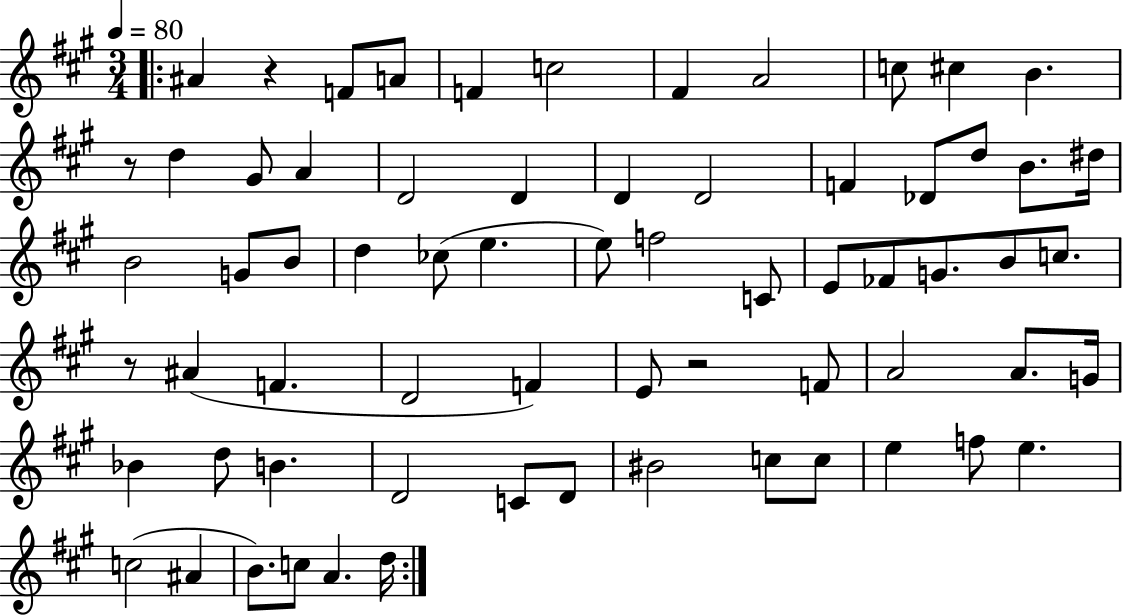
A#4/q R/q F4/e A4/e F4/q C5/h F#4/q A4/h C5/e C#5/q B4/q. R/e D5/q G#4/e A4/q D4/h D4/q D4/q D4/h F4/q Db4/e D5/e B4/e. D#5/s B4/h G4/e B4/e D5/q Cb5/e E5/q. E5/e F5/h C4/e E4/e Fb4/e G4/e. B4/e C5/e. R/e A#4/q F4/q. D4/h F4/q E4/e R/h F4/e A4/h A4/e. G4/s Bb4/q D5/e B4/q. D4/h C4/e D4/e B#4/h C5/e C5/e E5/q F5/e E5/q. C5/h A#4/q B4/e. C5/e A4/q. D5/s